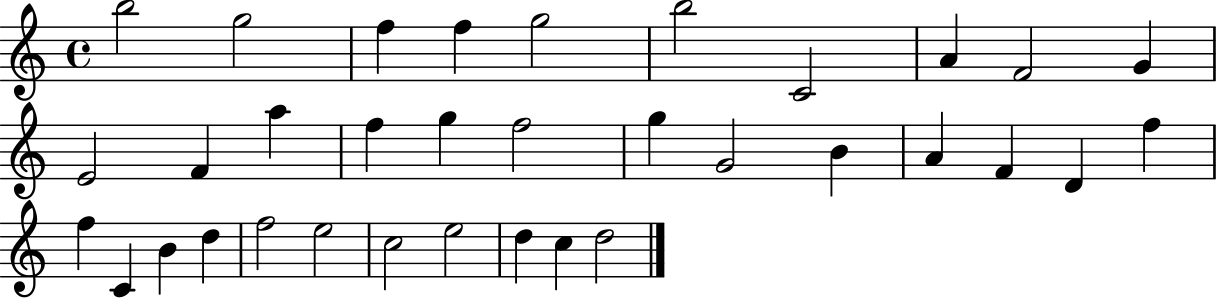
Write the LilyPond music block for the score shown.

{
  \clef treble
  \time 4/4
  \defaultTimeSignature
  \key c \major
  b''2 g''2 | f''4 f''4 g''2 | b''2 c'2 | a'4 f'2 g'4 | \break e'2 f'4 a''4 | f''4 g''4 f''2 | g''4 g'2 b'4 | a'4 f'4 d'4 f''4 | \break f''4 c'4 b'4 d''4 | f''2 e''2 | c''2 e''2 | d''4 c''4 d''2 | \break \bar "|."
}